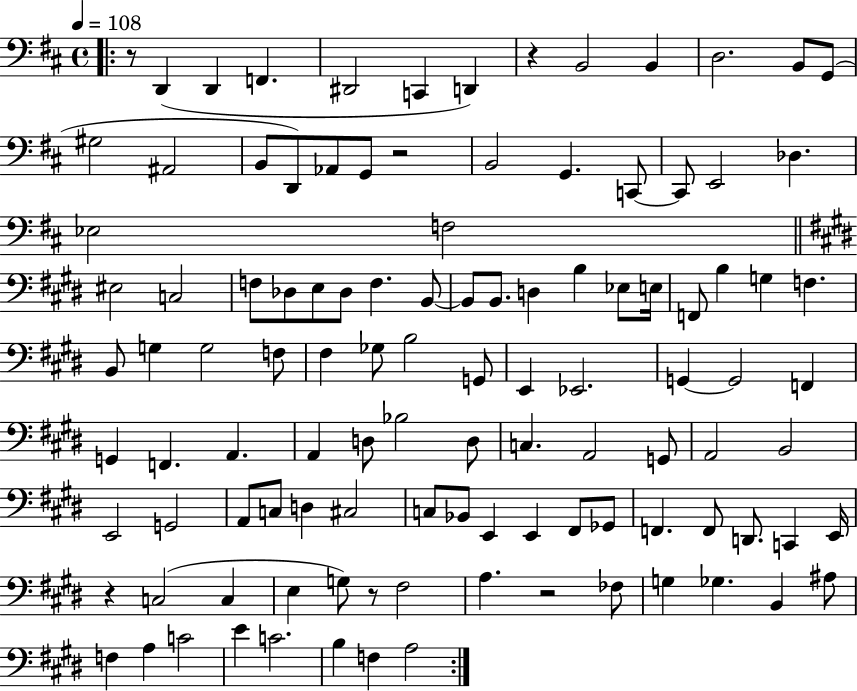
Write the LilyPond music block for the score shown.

{
  \clef bass
  \time 4/4
  \defaultTimeSignature
  \key d \major
  \tempo 4 = 108
  \repeat volta 2 { \bar ".|:" r8 d,4( d,4 f,4. | dis,2 c,4 d,4) | r4 b,2 b,4 | d2. b,8 g,8( | \break gis2 ais,2 | b,8 d,8) aes,8 g,8 r2 | b,2 g,4. c,8~ | c,8 e,2 des4. | \break ees2 f2 | \bar "||" \break \key e \major eis2 c2 | f8 des8 e8 des8 f4. b,8~ | b,8 b,8. d4 b4 ees8 e16 | f,8 b4 g4 f4. | \break b,8 g4 g2 f8 | fis4 ges8 b2 g,8 | e,4 ees,2. | g,4~ g,2 f,4 | \break g,4 f,4. a,4. | a,4 d8 bes2 d8 | c4. a,2 g,8 | a,2 b,2 | \break e,2 g,2 | a,8 c8 d4 cis2 | c8 bes,8 e,4 e,4 fis,8 ges,8 | f,4. f,8 d,8. c,4 e,16 | \break r4 c2( c4 | e4 g8) r8 fis2 | a4. r2 fes8 | g4 ges4. b,4 ais8 | \break f4 a4 c'2 | e'4 c'2. | b4 f4 a2 | }
}